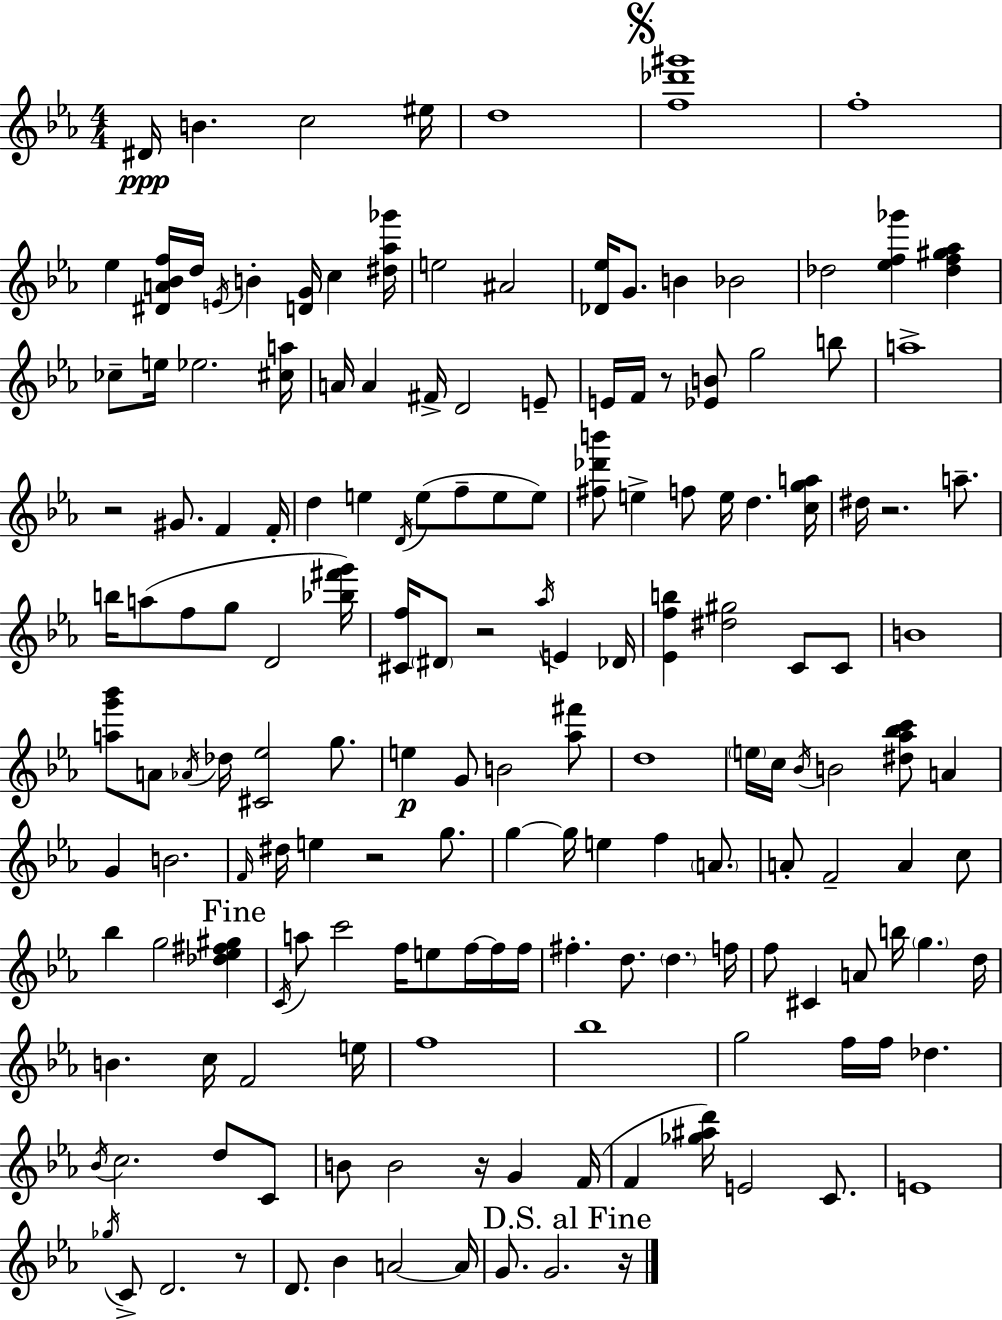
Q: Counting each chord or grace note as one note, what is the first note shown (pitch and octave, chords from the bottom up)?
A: D#4